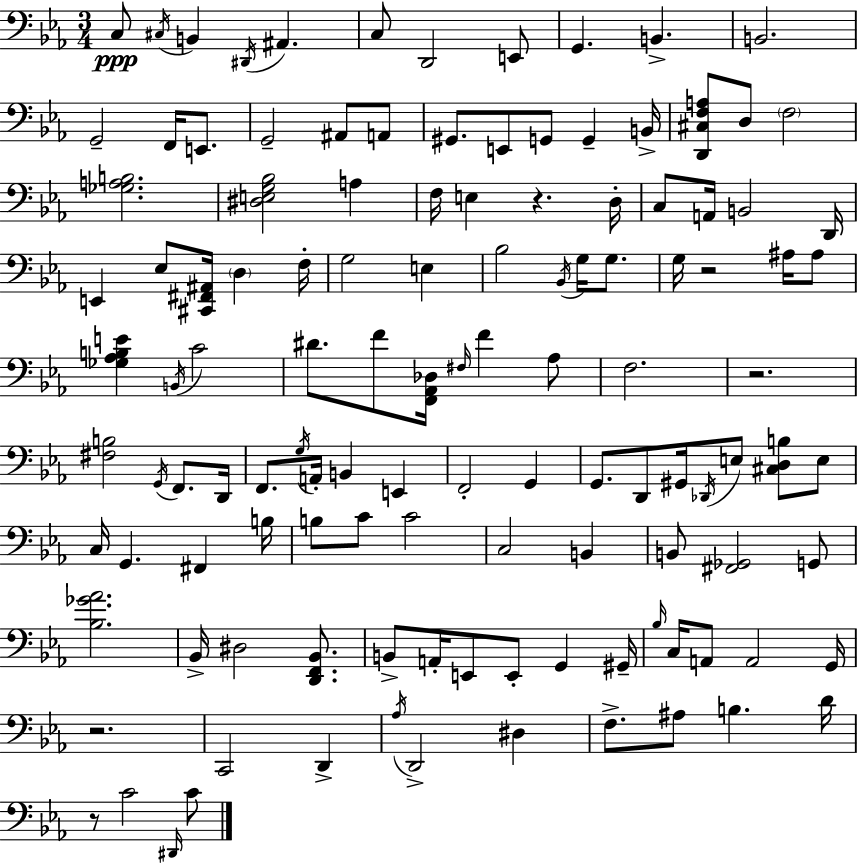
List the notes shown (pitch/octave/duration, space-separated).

C3/e {C#3/s} B2/q {D#2/s} A#2/q. C3/e D2/h E2/e G2/q. B2/q. B2/h. G2/h F2/s E2/e. G2/h A#2/e A2/e G#2/e. E2/e G2/e G2/q B2/s [D2,C#3,F3,A3]/e D3/e F3/h [Gb3,A3,B3]/h. [D#3,E3,G3,Bb3]/h A3/q F3/s E3/q R/q. D3/s C3/e A2/s B2/h D2/s E2/q Eb3/e [C#2,F#2,A#2]/s D3/q F3/s G3/h E3/q Bb3/h {Bb2/s} G3/s G3/e. G3/s R/h A#3/s A#3/e [Gb3,Ab3,B3,E4]/q {B2/s} C4/h D#4/e. F4/e [F2,Ab2,Db3]/s {F#3/s} F4/q Ab3/e F3/h. R/h. [F#3,B3]/h {G2/s} F2/e. D2/s F2/e. {G3/s} A2/s B2/q E2/q F2/h G2/q G2/e. D2/e G#2/s {Db2/s} E3/e [C#3,D3,B3]/e E3/e C3/s G2/q. F#2/q B3/s B3/e C4/e C4/h C3/h B2/q B2/e [F#2,Gb2]/h G2/e [Bb3,Gb4,Ab4]/h. Bb2/s D#3/h [D2,F2,Bb2]/e. B2/e A2/s E2/e E2/e G2/q G#2/s {Bb3/s} C3/s A2/e A2/h G2/s R/h. C2/h D2/q {Ab3/s} D2/h D#3/q F3/e. A#3/e B3/q. D4/s R/e C4/h {D#2/s} C4/e